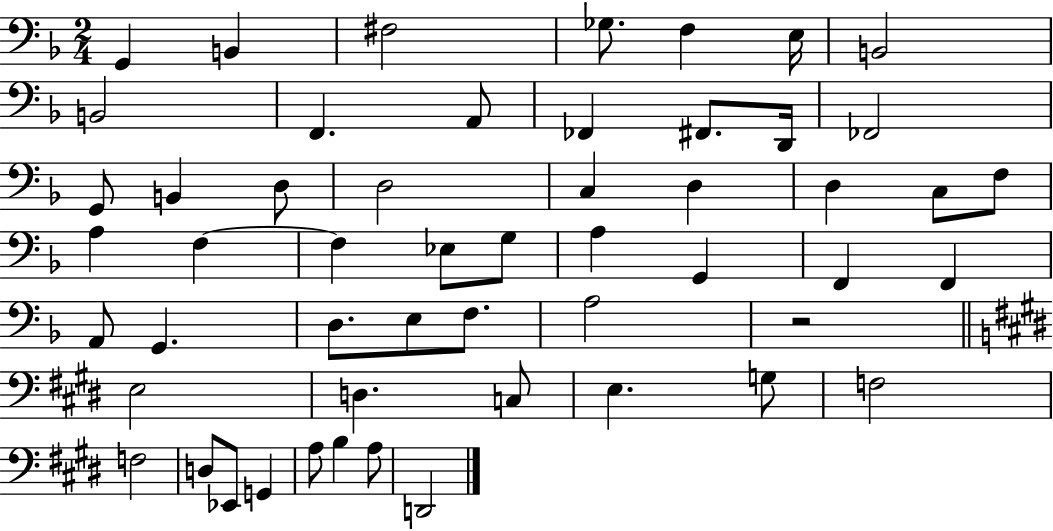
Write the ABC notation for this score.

X:1
T:
M:2/4
L:1/8
K:F clef=bass
G,,2 =B,,2 | ^F,4 | _G,3/2 F,2 E,/2 | =B,,4 |
=B,,4 | F,,3 A,, | _F,,2 ^F,,3/2 D,,/2 | _F,,4 |
G,, =B,,2 D, | D,4 | C,2 D,2 | D,2 C, F, |
A,2 F,2- | F,2 _E, G, | A,2 G,,2 | F,,2 F,,2 |
A,, G,,3 | D,3/2 E, F,3/2 | A,4 | z4 ||
K:E clef=bass
E,4 | =D,3 =C, | E,3 =G, | =F,4 |
=F,4 | =D, _E,, =G,,2 | A, B,2 A, | =D,,4 |]